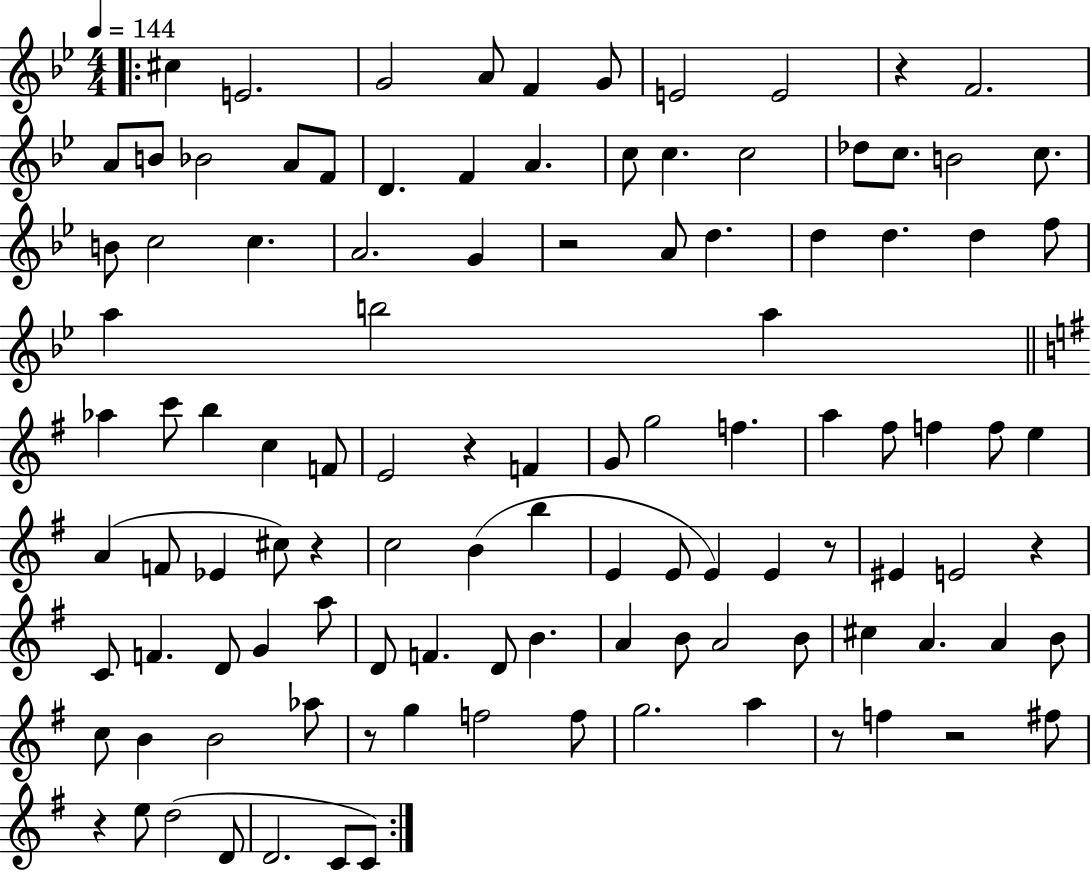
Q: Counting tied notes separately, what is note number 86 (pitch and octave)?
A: B4